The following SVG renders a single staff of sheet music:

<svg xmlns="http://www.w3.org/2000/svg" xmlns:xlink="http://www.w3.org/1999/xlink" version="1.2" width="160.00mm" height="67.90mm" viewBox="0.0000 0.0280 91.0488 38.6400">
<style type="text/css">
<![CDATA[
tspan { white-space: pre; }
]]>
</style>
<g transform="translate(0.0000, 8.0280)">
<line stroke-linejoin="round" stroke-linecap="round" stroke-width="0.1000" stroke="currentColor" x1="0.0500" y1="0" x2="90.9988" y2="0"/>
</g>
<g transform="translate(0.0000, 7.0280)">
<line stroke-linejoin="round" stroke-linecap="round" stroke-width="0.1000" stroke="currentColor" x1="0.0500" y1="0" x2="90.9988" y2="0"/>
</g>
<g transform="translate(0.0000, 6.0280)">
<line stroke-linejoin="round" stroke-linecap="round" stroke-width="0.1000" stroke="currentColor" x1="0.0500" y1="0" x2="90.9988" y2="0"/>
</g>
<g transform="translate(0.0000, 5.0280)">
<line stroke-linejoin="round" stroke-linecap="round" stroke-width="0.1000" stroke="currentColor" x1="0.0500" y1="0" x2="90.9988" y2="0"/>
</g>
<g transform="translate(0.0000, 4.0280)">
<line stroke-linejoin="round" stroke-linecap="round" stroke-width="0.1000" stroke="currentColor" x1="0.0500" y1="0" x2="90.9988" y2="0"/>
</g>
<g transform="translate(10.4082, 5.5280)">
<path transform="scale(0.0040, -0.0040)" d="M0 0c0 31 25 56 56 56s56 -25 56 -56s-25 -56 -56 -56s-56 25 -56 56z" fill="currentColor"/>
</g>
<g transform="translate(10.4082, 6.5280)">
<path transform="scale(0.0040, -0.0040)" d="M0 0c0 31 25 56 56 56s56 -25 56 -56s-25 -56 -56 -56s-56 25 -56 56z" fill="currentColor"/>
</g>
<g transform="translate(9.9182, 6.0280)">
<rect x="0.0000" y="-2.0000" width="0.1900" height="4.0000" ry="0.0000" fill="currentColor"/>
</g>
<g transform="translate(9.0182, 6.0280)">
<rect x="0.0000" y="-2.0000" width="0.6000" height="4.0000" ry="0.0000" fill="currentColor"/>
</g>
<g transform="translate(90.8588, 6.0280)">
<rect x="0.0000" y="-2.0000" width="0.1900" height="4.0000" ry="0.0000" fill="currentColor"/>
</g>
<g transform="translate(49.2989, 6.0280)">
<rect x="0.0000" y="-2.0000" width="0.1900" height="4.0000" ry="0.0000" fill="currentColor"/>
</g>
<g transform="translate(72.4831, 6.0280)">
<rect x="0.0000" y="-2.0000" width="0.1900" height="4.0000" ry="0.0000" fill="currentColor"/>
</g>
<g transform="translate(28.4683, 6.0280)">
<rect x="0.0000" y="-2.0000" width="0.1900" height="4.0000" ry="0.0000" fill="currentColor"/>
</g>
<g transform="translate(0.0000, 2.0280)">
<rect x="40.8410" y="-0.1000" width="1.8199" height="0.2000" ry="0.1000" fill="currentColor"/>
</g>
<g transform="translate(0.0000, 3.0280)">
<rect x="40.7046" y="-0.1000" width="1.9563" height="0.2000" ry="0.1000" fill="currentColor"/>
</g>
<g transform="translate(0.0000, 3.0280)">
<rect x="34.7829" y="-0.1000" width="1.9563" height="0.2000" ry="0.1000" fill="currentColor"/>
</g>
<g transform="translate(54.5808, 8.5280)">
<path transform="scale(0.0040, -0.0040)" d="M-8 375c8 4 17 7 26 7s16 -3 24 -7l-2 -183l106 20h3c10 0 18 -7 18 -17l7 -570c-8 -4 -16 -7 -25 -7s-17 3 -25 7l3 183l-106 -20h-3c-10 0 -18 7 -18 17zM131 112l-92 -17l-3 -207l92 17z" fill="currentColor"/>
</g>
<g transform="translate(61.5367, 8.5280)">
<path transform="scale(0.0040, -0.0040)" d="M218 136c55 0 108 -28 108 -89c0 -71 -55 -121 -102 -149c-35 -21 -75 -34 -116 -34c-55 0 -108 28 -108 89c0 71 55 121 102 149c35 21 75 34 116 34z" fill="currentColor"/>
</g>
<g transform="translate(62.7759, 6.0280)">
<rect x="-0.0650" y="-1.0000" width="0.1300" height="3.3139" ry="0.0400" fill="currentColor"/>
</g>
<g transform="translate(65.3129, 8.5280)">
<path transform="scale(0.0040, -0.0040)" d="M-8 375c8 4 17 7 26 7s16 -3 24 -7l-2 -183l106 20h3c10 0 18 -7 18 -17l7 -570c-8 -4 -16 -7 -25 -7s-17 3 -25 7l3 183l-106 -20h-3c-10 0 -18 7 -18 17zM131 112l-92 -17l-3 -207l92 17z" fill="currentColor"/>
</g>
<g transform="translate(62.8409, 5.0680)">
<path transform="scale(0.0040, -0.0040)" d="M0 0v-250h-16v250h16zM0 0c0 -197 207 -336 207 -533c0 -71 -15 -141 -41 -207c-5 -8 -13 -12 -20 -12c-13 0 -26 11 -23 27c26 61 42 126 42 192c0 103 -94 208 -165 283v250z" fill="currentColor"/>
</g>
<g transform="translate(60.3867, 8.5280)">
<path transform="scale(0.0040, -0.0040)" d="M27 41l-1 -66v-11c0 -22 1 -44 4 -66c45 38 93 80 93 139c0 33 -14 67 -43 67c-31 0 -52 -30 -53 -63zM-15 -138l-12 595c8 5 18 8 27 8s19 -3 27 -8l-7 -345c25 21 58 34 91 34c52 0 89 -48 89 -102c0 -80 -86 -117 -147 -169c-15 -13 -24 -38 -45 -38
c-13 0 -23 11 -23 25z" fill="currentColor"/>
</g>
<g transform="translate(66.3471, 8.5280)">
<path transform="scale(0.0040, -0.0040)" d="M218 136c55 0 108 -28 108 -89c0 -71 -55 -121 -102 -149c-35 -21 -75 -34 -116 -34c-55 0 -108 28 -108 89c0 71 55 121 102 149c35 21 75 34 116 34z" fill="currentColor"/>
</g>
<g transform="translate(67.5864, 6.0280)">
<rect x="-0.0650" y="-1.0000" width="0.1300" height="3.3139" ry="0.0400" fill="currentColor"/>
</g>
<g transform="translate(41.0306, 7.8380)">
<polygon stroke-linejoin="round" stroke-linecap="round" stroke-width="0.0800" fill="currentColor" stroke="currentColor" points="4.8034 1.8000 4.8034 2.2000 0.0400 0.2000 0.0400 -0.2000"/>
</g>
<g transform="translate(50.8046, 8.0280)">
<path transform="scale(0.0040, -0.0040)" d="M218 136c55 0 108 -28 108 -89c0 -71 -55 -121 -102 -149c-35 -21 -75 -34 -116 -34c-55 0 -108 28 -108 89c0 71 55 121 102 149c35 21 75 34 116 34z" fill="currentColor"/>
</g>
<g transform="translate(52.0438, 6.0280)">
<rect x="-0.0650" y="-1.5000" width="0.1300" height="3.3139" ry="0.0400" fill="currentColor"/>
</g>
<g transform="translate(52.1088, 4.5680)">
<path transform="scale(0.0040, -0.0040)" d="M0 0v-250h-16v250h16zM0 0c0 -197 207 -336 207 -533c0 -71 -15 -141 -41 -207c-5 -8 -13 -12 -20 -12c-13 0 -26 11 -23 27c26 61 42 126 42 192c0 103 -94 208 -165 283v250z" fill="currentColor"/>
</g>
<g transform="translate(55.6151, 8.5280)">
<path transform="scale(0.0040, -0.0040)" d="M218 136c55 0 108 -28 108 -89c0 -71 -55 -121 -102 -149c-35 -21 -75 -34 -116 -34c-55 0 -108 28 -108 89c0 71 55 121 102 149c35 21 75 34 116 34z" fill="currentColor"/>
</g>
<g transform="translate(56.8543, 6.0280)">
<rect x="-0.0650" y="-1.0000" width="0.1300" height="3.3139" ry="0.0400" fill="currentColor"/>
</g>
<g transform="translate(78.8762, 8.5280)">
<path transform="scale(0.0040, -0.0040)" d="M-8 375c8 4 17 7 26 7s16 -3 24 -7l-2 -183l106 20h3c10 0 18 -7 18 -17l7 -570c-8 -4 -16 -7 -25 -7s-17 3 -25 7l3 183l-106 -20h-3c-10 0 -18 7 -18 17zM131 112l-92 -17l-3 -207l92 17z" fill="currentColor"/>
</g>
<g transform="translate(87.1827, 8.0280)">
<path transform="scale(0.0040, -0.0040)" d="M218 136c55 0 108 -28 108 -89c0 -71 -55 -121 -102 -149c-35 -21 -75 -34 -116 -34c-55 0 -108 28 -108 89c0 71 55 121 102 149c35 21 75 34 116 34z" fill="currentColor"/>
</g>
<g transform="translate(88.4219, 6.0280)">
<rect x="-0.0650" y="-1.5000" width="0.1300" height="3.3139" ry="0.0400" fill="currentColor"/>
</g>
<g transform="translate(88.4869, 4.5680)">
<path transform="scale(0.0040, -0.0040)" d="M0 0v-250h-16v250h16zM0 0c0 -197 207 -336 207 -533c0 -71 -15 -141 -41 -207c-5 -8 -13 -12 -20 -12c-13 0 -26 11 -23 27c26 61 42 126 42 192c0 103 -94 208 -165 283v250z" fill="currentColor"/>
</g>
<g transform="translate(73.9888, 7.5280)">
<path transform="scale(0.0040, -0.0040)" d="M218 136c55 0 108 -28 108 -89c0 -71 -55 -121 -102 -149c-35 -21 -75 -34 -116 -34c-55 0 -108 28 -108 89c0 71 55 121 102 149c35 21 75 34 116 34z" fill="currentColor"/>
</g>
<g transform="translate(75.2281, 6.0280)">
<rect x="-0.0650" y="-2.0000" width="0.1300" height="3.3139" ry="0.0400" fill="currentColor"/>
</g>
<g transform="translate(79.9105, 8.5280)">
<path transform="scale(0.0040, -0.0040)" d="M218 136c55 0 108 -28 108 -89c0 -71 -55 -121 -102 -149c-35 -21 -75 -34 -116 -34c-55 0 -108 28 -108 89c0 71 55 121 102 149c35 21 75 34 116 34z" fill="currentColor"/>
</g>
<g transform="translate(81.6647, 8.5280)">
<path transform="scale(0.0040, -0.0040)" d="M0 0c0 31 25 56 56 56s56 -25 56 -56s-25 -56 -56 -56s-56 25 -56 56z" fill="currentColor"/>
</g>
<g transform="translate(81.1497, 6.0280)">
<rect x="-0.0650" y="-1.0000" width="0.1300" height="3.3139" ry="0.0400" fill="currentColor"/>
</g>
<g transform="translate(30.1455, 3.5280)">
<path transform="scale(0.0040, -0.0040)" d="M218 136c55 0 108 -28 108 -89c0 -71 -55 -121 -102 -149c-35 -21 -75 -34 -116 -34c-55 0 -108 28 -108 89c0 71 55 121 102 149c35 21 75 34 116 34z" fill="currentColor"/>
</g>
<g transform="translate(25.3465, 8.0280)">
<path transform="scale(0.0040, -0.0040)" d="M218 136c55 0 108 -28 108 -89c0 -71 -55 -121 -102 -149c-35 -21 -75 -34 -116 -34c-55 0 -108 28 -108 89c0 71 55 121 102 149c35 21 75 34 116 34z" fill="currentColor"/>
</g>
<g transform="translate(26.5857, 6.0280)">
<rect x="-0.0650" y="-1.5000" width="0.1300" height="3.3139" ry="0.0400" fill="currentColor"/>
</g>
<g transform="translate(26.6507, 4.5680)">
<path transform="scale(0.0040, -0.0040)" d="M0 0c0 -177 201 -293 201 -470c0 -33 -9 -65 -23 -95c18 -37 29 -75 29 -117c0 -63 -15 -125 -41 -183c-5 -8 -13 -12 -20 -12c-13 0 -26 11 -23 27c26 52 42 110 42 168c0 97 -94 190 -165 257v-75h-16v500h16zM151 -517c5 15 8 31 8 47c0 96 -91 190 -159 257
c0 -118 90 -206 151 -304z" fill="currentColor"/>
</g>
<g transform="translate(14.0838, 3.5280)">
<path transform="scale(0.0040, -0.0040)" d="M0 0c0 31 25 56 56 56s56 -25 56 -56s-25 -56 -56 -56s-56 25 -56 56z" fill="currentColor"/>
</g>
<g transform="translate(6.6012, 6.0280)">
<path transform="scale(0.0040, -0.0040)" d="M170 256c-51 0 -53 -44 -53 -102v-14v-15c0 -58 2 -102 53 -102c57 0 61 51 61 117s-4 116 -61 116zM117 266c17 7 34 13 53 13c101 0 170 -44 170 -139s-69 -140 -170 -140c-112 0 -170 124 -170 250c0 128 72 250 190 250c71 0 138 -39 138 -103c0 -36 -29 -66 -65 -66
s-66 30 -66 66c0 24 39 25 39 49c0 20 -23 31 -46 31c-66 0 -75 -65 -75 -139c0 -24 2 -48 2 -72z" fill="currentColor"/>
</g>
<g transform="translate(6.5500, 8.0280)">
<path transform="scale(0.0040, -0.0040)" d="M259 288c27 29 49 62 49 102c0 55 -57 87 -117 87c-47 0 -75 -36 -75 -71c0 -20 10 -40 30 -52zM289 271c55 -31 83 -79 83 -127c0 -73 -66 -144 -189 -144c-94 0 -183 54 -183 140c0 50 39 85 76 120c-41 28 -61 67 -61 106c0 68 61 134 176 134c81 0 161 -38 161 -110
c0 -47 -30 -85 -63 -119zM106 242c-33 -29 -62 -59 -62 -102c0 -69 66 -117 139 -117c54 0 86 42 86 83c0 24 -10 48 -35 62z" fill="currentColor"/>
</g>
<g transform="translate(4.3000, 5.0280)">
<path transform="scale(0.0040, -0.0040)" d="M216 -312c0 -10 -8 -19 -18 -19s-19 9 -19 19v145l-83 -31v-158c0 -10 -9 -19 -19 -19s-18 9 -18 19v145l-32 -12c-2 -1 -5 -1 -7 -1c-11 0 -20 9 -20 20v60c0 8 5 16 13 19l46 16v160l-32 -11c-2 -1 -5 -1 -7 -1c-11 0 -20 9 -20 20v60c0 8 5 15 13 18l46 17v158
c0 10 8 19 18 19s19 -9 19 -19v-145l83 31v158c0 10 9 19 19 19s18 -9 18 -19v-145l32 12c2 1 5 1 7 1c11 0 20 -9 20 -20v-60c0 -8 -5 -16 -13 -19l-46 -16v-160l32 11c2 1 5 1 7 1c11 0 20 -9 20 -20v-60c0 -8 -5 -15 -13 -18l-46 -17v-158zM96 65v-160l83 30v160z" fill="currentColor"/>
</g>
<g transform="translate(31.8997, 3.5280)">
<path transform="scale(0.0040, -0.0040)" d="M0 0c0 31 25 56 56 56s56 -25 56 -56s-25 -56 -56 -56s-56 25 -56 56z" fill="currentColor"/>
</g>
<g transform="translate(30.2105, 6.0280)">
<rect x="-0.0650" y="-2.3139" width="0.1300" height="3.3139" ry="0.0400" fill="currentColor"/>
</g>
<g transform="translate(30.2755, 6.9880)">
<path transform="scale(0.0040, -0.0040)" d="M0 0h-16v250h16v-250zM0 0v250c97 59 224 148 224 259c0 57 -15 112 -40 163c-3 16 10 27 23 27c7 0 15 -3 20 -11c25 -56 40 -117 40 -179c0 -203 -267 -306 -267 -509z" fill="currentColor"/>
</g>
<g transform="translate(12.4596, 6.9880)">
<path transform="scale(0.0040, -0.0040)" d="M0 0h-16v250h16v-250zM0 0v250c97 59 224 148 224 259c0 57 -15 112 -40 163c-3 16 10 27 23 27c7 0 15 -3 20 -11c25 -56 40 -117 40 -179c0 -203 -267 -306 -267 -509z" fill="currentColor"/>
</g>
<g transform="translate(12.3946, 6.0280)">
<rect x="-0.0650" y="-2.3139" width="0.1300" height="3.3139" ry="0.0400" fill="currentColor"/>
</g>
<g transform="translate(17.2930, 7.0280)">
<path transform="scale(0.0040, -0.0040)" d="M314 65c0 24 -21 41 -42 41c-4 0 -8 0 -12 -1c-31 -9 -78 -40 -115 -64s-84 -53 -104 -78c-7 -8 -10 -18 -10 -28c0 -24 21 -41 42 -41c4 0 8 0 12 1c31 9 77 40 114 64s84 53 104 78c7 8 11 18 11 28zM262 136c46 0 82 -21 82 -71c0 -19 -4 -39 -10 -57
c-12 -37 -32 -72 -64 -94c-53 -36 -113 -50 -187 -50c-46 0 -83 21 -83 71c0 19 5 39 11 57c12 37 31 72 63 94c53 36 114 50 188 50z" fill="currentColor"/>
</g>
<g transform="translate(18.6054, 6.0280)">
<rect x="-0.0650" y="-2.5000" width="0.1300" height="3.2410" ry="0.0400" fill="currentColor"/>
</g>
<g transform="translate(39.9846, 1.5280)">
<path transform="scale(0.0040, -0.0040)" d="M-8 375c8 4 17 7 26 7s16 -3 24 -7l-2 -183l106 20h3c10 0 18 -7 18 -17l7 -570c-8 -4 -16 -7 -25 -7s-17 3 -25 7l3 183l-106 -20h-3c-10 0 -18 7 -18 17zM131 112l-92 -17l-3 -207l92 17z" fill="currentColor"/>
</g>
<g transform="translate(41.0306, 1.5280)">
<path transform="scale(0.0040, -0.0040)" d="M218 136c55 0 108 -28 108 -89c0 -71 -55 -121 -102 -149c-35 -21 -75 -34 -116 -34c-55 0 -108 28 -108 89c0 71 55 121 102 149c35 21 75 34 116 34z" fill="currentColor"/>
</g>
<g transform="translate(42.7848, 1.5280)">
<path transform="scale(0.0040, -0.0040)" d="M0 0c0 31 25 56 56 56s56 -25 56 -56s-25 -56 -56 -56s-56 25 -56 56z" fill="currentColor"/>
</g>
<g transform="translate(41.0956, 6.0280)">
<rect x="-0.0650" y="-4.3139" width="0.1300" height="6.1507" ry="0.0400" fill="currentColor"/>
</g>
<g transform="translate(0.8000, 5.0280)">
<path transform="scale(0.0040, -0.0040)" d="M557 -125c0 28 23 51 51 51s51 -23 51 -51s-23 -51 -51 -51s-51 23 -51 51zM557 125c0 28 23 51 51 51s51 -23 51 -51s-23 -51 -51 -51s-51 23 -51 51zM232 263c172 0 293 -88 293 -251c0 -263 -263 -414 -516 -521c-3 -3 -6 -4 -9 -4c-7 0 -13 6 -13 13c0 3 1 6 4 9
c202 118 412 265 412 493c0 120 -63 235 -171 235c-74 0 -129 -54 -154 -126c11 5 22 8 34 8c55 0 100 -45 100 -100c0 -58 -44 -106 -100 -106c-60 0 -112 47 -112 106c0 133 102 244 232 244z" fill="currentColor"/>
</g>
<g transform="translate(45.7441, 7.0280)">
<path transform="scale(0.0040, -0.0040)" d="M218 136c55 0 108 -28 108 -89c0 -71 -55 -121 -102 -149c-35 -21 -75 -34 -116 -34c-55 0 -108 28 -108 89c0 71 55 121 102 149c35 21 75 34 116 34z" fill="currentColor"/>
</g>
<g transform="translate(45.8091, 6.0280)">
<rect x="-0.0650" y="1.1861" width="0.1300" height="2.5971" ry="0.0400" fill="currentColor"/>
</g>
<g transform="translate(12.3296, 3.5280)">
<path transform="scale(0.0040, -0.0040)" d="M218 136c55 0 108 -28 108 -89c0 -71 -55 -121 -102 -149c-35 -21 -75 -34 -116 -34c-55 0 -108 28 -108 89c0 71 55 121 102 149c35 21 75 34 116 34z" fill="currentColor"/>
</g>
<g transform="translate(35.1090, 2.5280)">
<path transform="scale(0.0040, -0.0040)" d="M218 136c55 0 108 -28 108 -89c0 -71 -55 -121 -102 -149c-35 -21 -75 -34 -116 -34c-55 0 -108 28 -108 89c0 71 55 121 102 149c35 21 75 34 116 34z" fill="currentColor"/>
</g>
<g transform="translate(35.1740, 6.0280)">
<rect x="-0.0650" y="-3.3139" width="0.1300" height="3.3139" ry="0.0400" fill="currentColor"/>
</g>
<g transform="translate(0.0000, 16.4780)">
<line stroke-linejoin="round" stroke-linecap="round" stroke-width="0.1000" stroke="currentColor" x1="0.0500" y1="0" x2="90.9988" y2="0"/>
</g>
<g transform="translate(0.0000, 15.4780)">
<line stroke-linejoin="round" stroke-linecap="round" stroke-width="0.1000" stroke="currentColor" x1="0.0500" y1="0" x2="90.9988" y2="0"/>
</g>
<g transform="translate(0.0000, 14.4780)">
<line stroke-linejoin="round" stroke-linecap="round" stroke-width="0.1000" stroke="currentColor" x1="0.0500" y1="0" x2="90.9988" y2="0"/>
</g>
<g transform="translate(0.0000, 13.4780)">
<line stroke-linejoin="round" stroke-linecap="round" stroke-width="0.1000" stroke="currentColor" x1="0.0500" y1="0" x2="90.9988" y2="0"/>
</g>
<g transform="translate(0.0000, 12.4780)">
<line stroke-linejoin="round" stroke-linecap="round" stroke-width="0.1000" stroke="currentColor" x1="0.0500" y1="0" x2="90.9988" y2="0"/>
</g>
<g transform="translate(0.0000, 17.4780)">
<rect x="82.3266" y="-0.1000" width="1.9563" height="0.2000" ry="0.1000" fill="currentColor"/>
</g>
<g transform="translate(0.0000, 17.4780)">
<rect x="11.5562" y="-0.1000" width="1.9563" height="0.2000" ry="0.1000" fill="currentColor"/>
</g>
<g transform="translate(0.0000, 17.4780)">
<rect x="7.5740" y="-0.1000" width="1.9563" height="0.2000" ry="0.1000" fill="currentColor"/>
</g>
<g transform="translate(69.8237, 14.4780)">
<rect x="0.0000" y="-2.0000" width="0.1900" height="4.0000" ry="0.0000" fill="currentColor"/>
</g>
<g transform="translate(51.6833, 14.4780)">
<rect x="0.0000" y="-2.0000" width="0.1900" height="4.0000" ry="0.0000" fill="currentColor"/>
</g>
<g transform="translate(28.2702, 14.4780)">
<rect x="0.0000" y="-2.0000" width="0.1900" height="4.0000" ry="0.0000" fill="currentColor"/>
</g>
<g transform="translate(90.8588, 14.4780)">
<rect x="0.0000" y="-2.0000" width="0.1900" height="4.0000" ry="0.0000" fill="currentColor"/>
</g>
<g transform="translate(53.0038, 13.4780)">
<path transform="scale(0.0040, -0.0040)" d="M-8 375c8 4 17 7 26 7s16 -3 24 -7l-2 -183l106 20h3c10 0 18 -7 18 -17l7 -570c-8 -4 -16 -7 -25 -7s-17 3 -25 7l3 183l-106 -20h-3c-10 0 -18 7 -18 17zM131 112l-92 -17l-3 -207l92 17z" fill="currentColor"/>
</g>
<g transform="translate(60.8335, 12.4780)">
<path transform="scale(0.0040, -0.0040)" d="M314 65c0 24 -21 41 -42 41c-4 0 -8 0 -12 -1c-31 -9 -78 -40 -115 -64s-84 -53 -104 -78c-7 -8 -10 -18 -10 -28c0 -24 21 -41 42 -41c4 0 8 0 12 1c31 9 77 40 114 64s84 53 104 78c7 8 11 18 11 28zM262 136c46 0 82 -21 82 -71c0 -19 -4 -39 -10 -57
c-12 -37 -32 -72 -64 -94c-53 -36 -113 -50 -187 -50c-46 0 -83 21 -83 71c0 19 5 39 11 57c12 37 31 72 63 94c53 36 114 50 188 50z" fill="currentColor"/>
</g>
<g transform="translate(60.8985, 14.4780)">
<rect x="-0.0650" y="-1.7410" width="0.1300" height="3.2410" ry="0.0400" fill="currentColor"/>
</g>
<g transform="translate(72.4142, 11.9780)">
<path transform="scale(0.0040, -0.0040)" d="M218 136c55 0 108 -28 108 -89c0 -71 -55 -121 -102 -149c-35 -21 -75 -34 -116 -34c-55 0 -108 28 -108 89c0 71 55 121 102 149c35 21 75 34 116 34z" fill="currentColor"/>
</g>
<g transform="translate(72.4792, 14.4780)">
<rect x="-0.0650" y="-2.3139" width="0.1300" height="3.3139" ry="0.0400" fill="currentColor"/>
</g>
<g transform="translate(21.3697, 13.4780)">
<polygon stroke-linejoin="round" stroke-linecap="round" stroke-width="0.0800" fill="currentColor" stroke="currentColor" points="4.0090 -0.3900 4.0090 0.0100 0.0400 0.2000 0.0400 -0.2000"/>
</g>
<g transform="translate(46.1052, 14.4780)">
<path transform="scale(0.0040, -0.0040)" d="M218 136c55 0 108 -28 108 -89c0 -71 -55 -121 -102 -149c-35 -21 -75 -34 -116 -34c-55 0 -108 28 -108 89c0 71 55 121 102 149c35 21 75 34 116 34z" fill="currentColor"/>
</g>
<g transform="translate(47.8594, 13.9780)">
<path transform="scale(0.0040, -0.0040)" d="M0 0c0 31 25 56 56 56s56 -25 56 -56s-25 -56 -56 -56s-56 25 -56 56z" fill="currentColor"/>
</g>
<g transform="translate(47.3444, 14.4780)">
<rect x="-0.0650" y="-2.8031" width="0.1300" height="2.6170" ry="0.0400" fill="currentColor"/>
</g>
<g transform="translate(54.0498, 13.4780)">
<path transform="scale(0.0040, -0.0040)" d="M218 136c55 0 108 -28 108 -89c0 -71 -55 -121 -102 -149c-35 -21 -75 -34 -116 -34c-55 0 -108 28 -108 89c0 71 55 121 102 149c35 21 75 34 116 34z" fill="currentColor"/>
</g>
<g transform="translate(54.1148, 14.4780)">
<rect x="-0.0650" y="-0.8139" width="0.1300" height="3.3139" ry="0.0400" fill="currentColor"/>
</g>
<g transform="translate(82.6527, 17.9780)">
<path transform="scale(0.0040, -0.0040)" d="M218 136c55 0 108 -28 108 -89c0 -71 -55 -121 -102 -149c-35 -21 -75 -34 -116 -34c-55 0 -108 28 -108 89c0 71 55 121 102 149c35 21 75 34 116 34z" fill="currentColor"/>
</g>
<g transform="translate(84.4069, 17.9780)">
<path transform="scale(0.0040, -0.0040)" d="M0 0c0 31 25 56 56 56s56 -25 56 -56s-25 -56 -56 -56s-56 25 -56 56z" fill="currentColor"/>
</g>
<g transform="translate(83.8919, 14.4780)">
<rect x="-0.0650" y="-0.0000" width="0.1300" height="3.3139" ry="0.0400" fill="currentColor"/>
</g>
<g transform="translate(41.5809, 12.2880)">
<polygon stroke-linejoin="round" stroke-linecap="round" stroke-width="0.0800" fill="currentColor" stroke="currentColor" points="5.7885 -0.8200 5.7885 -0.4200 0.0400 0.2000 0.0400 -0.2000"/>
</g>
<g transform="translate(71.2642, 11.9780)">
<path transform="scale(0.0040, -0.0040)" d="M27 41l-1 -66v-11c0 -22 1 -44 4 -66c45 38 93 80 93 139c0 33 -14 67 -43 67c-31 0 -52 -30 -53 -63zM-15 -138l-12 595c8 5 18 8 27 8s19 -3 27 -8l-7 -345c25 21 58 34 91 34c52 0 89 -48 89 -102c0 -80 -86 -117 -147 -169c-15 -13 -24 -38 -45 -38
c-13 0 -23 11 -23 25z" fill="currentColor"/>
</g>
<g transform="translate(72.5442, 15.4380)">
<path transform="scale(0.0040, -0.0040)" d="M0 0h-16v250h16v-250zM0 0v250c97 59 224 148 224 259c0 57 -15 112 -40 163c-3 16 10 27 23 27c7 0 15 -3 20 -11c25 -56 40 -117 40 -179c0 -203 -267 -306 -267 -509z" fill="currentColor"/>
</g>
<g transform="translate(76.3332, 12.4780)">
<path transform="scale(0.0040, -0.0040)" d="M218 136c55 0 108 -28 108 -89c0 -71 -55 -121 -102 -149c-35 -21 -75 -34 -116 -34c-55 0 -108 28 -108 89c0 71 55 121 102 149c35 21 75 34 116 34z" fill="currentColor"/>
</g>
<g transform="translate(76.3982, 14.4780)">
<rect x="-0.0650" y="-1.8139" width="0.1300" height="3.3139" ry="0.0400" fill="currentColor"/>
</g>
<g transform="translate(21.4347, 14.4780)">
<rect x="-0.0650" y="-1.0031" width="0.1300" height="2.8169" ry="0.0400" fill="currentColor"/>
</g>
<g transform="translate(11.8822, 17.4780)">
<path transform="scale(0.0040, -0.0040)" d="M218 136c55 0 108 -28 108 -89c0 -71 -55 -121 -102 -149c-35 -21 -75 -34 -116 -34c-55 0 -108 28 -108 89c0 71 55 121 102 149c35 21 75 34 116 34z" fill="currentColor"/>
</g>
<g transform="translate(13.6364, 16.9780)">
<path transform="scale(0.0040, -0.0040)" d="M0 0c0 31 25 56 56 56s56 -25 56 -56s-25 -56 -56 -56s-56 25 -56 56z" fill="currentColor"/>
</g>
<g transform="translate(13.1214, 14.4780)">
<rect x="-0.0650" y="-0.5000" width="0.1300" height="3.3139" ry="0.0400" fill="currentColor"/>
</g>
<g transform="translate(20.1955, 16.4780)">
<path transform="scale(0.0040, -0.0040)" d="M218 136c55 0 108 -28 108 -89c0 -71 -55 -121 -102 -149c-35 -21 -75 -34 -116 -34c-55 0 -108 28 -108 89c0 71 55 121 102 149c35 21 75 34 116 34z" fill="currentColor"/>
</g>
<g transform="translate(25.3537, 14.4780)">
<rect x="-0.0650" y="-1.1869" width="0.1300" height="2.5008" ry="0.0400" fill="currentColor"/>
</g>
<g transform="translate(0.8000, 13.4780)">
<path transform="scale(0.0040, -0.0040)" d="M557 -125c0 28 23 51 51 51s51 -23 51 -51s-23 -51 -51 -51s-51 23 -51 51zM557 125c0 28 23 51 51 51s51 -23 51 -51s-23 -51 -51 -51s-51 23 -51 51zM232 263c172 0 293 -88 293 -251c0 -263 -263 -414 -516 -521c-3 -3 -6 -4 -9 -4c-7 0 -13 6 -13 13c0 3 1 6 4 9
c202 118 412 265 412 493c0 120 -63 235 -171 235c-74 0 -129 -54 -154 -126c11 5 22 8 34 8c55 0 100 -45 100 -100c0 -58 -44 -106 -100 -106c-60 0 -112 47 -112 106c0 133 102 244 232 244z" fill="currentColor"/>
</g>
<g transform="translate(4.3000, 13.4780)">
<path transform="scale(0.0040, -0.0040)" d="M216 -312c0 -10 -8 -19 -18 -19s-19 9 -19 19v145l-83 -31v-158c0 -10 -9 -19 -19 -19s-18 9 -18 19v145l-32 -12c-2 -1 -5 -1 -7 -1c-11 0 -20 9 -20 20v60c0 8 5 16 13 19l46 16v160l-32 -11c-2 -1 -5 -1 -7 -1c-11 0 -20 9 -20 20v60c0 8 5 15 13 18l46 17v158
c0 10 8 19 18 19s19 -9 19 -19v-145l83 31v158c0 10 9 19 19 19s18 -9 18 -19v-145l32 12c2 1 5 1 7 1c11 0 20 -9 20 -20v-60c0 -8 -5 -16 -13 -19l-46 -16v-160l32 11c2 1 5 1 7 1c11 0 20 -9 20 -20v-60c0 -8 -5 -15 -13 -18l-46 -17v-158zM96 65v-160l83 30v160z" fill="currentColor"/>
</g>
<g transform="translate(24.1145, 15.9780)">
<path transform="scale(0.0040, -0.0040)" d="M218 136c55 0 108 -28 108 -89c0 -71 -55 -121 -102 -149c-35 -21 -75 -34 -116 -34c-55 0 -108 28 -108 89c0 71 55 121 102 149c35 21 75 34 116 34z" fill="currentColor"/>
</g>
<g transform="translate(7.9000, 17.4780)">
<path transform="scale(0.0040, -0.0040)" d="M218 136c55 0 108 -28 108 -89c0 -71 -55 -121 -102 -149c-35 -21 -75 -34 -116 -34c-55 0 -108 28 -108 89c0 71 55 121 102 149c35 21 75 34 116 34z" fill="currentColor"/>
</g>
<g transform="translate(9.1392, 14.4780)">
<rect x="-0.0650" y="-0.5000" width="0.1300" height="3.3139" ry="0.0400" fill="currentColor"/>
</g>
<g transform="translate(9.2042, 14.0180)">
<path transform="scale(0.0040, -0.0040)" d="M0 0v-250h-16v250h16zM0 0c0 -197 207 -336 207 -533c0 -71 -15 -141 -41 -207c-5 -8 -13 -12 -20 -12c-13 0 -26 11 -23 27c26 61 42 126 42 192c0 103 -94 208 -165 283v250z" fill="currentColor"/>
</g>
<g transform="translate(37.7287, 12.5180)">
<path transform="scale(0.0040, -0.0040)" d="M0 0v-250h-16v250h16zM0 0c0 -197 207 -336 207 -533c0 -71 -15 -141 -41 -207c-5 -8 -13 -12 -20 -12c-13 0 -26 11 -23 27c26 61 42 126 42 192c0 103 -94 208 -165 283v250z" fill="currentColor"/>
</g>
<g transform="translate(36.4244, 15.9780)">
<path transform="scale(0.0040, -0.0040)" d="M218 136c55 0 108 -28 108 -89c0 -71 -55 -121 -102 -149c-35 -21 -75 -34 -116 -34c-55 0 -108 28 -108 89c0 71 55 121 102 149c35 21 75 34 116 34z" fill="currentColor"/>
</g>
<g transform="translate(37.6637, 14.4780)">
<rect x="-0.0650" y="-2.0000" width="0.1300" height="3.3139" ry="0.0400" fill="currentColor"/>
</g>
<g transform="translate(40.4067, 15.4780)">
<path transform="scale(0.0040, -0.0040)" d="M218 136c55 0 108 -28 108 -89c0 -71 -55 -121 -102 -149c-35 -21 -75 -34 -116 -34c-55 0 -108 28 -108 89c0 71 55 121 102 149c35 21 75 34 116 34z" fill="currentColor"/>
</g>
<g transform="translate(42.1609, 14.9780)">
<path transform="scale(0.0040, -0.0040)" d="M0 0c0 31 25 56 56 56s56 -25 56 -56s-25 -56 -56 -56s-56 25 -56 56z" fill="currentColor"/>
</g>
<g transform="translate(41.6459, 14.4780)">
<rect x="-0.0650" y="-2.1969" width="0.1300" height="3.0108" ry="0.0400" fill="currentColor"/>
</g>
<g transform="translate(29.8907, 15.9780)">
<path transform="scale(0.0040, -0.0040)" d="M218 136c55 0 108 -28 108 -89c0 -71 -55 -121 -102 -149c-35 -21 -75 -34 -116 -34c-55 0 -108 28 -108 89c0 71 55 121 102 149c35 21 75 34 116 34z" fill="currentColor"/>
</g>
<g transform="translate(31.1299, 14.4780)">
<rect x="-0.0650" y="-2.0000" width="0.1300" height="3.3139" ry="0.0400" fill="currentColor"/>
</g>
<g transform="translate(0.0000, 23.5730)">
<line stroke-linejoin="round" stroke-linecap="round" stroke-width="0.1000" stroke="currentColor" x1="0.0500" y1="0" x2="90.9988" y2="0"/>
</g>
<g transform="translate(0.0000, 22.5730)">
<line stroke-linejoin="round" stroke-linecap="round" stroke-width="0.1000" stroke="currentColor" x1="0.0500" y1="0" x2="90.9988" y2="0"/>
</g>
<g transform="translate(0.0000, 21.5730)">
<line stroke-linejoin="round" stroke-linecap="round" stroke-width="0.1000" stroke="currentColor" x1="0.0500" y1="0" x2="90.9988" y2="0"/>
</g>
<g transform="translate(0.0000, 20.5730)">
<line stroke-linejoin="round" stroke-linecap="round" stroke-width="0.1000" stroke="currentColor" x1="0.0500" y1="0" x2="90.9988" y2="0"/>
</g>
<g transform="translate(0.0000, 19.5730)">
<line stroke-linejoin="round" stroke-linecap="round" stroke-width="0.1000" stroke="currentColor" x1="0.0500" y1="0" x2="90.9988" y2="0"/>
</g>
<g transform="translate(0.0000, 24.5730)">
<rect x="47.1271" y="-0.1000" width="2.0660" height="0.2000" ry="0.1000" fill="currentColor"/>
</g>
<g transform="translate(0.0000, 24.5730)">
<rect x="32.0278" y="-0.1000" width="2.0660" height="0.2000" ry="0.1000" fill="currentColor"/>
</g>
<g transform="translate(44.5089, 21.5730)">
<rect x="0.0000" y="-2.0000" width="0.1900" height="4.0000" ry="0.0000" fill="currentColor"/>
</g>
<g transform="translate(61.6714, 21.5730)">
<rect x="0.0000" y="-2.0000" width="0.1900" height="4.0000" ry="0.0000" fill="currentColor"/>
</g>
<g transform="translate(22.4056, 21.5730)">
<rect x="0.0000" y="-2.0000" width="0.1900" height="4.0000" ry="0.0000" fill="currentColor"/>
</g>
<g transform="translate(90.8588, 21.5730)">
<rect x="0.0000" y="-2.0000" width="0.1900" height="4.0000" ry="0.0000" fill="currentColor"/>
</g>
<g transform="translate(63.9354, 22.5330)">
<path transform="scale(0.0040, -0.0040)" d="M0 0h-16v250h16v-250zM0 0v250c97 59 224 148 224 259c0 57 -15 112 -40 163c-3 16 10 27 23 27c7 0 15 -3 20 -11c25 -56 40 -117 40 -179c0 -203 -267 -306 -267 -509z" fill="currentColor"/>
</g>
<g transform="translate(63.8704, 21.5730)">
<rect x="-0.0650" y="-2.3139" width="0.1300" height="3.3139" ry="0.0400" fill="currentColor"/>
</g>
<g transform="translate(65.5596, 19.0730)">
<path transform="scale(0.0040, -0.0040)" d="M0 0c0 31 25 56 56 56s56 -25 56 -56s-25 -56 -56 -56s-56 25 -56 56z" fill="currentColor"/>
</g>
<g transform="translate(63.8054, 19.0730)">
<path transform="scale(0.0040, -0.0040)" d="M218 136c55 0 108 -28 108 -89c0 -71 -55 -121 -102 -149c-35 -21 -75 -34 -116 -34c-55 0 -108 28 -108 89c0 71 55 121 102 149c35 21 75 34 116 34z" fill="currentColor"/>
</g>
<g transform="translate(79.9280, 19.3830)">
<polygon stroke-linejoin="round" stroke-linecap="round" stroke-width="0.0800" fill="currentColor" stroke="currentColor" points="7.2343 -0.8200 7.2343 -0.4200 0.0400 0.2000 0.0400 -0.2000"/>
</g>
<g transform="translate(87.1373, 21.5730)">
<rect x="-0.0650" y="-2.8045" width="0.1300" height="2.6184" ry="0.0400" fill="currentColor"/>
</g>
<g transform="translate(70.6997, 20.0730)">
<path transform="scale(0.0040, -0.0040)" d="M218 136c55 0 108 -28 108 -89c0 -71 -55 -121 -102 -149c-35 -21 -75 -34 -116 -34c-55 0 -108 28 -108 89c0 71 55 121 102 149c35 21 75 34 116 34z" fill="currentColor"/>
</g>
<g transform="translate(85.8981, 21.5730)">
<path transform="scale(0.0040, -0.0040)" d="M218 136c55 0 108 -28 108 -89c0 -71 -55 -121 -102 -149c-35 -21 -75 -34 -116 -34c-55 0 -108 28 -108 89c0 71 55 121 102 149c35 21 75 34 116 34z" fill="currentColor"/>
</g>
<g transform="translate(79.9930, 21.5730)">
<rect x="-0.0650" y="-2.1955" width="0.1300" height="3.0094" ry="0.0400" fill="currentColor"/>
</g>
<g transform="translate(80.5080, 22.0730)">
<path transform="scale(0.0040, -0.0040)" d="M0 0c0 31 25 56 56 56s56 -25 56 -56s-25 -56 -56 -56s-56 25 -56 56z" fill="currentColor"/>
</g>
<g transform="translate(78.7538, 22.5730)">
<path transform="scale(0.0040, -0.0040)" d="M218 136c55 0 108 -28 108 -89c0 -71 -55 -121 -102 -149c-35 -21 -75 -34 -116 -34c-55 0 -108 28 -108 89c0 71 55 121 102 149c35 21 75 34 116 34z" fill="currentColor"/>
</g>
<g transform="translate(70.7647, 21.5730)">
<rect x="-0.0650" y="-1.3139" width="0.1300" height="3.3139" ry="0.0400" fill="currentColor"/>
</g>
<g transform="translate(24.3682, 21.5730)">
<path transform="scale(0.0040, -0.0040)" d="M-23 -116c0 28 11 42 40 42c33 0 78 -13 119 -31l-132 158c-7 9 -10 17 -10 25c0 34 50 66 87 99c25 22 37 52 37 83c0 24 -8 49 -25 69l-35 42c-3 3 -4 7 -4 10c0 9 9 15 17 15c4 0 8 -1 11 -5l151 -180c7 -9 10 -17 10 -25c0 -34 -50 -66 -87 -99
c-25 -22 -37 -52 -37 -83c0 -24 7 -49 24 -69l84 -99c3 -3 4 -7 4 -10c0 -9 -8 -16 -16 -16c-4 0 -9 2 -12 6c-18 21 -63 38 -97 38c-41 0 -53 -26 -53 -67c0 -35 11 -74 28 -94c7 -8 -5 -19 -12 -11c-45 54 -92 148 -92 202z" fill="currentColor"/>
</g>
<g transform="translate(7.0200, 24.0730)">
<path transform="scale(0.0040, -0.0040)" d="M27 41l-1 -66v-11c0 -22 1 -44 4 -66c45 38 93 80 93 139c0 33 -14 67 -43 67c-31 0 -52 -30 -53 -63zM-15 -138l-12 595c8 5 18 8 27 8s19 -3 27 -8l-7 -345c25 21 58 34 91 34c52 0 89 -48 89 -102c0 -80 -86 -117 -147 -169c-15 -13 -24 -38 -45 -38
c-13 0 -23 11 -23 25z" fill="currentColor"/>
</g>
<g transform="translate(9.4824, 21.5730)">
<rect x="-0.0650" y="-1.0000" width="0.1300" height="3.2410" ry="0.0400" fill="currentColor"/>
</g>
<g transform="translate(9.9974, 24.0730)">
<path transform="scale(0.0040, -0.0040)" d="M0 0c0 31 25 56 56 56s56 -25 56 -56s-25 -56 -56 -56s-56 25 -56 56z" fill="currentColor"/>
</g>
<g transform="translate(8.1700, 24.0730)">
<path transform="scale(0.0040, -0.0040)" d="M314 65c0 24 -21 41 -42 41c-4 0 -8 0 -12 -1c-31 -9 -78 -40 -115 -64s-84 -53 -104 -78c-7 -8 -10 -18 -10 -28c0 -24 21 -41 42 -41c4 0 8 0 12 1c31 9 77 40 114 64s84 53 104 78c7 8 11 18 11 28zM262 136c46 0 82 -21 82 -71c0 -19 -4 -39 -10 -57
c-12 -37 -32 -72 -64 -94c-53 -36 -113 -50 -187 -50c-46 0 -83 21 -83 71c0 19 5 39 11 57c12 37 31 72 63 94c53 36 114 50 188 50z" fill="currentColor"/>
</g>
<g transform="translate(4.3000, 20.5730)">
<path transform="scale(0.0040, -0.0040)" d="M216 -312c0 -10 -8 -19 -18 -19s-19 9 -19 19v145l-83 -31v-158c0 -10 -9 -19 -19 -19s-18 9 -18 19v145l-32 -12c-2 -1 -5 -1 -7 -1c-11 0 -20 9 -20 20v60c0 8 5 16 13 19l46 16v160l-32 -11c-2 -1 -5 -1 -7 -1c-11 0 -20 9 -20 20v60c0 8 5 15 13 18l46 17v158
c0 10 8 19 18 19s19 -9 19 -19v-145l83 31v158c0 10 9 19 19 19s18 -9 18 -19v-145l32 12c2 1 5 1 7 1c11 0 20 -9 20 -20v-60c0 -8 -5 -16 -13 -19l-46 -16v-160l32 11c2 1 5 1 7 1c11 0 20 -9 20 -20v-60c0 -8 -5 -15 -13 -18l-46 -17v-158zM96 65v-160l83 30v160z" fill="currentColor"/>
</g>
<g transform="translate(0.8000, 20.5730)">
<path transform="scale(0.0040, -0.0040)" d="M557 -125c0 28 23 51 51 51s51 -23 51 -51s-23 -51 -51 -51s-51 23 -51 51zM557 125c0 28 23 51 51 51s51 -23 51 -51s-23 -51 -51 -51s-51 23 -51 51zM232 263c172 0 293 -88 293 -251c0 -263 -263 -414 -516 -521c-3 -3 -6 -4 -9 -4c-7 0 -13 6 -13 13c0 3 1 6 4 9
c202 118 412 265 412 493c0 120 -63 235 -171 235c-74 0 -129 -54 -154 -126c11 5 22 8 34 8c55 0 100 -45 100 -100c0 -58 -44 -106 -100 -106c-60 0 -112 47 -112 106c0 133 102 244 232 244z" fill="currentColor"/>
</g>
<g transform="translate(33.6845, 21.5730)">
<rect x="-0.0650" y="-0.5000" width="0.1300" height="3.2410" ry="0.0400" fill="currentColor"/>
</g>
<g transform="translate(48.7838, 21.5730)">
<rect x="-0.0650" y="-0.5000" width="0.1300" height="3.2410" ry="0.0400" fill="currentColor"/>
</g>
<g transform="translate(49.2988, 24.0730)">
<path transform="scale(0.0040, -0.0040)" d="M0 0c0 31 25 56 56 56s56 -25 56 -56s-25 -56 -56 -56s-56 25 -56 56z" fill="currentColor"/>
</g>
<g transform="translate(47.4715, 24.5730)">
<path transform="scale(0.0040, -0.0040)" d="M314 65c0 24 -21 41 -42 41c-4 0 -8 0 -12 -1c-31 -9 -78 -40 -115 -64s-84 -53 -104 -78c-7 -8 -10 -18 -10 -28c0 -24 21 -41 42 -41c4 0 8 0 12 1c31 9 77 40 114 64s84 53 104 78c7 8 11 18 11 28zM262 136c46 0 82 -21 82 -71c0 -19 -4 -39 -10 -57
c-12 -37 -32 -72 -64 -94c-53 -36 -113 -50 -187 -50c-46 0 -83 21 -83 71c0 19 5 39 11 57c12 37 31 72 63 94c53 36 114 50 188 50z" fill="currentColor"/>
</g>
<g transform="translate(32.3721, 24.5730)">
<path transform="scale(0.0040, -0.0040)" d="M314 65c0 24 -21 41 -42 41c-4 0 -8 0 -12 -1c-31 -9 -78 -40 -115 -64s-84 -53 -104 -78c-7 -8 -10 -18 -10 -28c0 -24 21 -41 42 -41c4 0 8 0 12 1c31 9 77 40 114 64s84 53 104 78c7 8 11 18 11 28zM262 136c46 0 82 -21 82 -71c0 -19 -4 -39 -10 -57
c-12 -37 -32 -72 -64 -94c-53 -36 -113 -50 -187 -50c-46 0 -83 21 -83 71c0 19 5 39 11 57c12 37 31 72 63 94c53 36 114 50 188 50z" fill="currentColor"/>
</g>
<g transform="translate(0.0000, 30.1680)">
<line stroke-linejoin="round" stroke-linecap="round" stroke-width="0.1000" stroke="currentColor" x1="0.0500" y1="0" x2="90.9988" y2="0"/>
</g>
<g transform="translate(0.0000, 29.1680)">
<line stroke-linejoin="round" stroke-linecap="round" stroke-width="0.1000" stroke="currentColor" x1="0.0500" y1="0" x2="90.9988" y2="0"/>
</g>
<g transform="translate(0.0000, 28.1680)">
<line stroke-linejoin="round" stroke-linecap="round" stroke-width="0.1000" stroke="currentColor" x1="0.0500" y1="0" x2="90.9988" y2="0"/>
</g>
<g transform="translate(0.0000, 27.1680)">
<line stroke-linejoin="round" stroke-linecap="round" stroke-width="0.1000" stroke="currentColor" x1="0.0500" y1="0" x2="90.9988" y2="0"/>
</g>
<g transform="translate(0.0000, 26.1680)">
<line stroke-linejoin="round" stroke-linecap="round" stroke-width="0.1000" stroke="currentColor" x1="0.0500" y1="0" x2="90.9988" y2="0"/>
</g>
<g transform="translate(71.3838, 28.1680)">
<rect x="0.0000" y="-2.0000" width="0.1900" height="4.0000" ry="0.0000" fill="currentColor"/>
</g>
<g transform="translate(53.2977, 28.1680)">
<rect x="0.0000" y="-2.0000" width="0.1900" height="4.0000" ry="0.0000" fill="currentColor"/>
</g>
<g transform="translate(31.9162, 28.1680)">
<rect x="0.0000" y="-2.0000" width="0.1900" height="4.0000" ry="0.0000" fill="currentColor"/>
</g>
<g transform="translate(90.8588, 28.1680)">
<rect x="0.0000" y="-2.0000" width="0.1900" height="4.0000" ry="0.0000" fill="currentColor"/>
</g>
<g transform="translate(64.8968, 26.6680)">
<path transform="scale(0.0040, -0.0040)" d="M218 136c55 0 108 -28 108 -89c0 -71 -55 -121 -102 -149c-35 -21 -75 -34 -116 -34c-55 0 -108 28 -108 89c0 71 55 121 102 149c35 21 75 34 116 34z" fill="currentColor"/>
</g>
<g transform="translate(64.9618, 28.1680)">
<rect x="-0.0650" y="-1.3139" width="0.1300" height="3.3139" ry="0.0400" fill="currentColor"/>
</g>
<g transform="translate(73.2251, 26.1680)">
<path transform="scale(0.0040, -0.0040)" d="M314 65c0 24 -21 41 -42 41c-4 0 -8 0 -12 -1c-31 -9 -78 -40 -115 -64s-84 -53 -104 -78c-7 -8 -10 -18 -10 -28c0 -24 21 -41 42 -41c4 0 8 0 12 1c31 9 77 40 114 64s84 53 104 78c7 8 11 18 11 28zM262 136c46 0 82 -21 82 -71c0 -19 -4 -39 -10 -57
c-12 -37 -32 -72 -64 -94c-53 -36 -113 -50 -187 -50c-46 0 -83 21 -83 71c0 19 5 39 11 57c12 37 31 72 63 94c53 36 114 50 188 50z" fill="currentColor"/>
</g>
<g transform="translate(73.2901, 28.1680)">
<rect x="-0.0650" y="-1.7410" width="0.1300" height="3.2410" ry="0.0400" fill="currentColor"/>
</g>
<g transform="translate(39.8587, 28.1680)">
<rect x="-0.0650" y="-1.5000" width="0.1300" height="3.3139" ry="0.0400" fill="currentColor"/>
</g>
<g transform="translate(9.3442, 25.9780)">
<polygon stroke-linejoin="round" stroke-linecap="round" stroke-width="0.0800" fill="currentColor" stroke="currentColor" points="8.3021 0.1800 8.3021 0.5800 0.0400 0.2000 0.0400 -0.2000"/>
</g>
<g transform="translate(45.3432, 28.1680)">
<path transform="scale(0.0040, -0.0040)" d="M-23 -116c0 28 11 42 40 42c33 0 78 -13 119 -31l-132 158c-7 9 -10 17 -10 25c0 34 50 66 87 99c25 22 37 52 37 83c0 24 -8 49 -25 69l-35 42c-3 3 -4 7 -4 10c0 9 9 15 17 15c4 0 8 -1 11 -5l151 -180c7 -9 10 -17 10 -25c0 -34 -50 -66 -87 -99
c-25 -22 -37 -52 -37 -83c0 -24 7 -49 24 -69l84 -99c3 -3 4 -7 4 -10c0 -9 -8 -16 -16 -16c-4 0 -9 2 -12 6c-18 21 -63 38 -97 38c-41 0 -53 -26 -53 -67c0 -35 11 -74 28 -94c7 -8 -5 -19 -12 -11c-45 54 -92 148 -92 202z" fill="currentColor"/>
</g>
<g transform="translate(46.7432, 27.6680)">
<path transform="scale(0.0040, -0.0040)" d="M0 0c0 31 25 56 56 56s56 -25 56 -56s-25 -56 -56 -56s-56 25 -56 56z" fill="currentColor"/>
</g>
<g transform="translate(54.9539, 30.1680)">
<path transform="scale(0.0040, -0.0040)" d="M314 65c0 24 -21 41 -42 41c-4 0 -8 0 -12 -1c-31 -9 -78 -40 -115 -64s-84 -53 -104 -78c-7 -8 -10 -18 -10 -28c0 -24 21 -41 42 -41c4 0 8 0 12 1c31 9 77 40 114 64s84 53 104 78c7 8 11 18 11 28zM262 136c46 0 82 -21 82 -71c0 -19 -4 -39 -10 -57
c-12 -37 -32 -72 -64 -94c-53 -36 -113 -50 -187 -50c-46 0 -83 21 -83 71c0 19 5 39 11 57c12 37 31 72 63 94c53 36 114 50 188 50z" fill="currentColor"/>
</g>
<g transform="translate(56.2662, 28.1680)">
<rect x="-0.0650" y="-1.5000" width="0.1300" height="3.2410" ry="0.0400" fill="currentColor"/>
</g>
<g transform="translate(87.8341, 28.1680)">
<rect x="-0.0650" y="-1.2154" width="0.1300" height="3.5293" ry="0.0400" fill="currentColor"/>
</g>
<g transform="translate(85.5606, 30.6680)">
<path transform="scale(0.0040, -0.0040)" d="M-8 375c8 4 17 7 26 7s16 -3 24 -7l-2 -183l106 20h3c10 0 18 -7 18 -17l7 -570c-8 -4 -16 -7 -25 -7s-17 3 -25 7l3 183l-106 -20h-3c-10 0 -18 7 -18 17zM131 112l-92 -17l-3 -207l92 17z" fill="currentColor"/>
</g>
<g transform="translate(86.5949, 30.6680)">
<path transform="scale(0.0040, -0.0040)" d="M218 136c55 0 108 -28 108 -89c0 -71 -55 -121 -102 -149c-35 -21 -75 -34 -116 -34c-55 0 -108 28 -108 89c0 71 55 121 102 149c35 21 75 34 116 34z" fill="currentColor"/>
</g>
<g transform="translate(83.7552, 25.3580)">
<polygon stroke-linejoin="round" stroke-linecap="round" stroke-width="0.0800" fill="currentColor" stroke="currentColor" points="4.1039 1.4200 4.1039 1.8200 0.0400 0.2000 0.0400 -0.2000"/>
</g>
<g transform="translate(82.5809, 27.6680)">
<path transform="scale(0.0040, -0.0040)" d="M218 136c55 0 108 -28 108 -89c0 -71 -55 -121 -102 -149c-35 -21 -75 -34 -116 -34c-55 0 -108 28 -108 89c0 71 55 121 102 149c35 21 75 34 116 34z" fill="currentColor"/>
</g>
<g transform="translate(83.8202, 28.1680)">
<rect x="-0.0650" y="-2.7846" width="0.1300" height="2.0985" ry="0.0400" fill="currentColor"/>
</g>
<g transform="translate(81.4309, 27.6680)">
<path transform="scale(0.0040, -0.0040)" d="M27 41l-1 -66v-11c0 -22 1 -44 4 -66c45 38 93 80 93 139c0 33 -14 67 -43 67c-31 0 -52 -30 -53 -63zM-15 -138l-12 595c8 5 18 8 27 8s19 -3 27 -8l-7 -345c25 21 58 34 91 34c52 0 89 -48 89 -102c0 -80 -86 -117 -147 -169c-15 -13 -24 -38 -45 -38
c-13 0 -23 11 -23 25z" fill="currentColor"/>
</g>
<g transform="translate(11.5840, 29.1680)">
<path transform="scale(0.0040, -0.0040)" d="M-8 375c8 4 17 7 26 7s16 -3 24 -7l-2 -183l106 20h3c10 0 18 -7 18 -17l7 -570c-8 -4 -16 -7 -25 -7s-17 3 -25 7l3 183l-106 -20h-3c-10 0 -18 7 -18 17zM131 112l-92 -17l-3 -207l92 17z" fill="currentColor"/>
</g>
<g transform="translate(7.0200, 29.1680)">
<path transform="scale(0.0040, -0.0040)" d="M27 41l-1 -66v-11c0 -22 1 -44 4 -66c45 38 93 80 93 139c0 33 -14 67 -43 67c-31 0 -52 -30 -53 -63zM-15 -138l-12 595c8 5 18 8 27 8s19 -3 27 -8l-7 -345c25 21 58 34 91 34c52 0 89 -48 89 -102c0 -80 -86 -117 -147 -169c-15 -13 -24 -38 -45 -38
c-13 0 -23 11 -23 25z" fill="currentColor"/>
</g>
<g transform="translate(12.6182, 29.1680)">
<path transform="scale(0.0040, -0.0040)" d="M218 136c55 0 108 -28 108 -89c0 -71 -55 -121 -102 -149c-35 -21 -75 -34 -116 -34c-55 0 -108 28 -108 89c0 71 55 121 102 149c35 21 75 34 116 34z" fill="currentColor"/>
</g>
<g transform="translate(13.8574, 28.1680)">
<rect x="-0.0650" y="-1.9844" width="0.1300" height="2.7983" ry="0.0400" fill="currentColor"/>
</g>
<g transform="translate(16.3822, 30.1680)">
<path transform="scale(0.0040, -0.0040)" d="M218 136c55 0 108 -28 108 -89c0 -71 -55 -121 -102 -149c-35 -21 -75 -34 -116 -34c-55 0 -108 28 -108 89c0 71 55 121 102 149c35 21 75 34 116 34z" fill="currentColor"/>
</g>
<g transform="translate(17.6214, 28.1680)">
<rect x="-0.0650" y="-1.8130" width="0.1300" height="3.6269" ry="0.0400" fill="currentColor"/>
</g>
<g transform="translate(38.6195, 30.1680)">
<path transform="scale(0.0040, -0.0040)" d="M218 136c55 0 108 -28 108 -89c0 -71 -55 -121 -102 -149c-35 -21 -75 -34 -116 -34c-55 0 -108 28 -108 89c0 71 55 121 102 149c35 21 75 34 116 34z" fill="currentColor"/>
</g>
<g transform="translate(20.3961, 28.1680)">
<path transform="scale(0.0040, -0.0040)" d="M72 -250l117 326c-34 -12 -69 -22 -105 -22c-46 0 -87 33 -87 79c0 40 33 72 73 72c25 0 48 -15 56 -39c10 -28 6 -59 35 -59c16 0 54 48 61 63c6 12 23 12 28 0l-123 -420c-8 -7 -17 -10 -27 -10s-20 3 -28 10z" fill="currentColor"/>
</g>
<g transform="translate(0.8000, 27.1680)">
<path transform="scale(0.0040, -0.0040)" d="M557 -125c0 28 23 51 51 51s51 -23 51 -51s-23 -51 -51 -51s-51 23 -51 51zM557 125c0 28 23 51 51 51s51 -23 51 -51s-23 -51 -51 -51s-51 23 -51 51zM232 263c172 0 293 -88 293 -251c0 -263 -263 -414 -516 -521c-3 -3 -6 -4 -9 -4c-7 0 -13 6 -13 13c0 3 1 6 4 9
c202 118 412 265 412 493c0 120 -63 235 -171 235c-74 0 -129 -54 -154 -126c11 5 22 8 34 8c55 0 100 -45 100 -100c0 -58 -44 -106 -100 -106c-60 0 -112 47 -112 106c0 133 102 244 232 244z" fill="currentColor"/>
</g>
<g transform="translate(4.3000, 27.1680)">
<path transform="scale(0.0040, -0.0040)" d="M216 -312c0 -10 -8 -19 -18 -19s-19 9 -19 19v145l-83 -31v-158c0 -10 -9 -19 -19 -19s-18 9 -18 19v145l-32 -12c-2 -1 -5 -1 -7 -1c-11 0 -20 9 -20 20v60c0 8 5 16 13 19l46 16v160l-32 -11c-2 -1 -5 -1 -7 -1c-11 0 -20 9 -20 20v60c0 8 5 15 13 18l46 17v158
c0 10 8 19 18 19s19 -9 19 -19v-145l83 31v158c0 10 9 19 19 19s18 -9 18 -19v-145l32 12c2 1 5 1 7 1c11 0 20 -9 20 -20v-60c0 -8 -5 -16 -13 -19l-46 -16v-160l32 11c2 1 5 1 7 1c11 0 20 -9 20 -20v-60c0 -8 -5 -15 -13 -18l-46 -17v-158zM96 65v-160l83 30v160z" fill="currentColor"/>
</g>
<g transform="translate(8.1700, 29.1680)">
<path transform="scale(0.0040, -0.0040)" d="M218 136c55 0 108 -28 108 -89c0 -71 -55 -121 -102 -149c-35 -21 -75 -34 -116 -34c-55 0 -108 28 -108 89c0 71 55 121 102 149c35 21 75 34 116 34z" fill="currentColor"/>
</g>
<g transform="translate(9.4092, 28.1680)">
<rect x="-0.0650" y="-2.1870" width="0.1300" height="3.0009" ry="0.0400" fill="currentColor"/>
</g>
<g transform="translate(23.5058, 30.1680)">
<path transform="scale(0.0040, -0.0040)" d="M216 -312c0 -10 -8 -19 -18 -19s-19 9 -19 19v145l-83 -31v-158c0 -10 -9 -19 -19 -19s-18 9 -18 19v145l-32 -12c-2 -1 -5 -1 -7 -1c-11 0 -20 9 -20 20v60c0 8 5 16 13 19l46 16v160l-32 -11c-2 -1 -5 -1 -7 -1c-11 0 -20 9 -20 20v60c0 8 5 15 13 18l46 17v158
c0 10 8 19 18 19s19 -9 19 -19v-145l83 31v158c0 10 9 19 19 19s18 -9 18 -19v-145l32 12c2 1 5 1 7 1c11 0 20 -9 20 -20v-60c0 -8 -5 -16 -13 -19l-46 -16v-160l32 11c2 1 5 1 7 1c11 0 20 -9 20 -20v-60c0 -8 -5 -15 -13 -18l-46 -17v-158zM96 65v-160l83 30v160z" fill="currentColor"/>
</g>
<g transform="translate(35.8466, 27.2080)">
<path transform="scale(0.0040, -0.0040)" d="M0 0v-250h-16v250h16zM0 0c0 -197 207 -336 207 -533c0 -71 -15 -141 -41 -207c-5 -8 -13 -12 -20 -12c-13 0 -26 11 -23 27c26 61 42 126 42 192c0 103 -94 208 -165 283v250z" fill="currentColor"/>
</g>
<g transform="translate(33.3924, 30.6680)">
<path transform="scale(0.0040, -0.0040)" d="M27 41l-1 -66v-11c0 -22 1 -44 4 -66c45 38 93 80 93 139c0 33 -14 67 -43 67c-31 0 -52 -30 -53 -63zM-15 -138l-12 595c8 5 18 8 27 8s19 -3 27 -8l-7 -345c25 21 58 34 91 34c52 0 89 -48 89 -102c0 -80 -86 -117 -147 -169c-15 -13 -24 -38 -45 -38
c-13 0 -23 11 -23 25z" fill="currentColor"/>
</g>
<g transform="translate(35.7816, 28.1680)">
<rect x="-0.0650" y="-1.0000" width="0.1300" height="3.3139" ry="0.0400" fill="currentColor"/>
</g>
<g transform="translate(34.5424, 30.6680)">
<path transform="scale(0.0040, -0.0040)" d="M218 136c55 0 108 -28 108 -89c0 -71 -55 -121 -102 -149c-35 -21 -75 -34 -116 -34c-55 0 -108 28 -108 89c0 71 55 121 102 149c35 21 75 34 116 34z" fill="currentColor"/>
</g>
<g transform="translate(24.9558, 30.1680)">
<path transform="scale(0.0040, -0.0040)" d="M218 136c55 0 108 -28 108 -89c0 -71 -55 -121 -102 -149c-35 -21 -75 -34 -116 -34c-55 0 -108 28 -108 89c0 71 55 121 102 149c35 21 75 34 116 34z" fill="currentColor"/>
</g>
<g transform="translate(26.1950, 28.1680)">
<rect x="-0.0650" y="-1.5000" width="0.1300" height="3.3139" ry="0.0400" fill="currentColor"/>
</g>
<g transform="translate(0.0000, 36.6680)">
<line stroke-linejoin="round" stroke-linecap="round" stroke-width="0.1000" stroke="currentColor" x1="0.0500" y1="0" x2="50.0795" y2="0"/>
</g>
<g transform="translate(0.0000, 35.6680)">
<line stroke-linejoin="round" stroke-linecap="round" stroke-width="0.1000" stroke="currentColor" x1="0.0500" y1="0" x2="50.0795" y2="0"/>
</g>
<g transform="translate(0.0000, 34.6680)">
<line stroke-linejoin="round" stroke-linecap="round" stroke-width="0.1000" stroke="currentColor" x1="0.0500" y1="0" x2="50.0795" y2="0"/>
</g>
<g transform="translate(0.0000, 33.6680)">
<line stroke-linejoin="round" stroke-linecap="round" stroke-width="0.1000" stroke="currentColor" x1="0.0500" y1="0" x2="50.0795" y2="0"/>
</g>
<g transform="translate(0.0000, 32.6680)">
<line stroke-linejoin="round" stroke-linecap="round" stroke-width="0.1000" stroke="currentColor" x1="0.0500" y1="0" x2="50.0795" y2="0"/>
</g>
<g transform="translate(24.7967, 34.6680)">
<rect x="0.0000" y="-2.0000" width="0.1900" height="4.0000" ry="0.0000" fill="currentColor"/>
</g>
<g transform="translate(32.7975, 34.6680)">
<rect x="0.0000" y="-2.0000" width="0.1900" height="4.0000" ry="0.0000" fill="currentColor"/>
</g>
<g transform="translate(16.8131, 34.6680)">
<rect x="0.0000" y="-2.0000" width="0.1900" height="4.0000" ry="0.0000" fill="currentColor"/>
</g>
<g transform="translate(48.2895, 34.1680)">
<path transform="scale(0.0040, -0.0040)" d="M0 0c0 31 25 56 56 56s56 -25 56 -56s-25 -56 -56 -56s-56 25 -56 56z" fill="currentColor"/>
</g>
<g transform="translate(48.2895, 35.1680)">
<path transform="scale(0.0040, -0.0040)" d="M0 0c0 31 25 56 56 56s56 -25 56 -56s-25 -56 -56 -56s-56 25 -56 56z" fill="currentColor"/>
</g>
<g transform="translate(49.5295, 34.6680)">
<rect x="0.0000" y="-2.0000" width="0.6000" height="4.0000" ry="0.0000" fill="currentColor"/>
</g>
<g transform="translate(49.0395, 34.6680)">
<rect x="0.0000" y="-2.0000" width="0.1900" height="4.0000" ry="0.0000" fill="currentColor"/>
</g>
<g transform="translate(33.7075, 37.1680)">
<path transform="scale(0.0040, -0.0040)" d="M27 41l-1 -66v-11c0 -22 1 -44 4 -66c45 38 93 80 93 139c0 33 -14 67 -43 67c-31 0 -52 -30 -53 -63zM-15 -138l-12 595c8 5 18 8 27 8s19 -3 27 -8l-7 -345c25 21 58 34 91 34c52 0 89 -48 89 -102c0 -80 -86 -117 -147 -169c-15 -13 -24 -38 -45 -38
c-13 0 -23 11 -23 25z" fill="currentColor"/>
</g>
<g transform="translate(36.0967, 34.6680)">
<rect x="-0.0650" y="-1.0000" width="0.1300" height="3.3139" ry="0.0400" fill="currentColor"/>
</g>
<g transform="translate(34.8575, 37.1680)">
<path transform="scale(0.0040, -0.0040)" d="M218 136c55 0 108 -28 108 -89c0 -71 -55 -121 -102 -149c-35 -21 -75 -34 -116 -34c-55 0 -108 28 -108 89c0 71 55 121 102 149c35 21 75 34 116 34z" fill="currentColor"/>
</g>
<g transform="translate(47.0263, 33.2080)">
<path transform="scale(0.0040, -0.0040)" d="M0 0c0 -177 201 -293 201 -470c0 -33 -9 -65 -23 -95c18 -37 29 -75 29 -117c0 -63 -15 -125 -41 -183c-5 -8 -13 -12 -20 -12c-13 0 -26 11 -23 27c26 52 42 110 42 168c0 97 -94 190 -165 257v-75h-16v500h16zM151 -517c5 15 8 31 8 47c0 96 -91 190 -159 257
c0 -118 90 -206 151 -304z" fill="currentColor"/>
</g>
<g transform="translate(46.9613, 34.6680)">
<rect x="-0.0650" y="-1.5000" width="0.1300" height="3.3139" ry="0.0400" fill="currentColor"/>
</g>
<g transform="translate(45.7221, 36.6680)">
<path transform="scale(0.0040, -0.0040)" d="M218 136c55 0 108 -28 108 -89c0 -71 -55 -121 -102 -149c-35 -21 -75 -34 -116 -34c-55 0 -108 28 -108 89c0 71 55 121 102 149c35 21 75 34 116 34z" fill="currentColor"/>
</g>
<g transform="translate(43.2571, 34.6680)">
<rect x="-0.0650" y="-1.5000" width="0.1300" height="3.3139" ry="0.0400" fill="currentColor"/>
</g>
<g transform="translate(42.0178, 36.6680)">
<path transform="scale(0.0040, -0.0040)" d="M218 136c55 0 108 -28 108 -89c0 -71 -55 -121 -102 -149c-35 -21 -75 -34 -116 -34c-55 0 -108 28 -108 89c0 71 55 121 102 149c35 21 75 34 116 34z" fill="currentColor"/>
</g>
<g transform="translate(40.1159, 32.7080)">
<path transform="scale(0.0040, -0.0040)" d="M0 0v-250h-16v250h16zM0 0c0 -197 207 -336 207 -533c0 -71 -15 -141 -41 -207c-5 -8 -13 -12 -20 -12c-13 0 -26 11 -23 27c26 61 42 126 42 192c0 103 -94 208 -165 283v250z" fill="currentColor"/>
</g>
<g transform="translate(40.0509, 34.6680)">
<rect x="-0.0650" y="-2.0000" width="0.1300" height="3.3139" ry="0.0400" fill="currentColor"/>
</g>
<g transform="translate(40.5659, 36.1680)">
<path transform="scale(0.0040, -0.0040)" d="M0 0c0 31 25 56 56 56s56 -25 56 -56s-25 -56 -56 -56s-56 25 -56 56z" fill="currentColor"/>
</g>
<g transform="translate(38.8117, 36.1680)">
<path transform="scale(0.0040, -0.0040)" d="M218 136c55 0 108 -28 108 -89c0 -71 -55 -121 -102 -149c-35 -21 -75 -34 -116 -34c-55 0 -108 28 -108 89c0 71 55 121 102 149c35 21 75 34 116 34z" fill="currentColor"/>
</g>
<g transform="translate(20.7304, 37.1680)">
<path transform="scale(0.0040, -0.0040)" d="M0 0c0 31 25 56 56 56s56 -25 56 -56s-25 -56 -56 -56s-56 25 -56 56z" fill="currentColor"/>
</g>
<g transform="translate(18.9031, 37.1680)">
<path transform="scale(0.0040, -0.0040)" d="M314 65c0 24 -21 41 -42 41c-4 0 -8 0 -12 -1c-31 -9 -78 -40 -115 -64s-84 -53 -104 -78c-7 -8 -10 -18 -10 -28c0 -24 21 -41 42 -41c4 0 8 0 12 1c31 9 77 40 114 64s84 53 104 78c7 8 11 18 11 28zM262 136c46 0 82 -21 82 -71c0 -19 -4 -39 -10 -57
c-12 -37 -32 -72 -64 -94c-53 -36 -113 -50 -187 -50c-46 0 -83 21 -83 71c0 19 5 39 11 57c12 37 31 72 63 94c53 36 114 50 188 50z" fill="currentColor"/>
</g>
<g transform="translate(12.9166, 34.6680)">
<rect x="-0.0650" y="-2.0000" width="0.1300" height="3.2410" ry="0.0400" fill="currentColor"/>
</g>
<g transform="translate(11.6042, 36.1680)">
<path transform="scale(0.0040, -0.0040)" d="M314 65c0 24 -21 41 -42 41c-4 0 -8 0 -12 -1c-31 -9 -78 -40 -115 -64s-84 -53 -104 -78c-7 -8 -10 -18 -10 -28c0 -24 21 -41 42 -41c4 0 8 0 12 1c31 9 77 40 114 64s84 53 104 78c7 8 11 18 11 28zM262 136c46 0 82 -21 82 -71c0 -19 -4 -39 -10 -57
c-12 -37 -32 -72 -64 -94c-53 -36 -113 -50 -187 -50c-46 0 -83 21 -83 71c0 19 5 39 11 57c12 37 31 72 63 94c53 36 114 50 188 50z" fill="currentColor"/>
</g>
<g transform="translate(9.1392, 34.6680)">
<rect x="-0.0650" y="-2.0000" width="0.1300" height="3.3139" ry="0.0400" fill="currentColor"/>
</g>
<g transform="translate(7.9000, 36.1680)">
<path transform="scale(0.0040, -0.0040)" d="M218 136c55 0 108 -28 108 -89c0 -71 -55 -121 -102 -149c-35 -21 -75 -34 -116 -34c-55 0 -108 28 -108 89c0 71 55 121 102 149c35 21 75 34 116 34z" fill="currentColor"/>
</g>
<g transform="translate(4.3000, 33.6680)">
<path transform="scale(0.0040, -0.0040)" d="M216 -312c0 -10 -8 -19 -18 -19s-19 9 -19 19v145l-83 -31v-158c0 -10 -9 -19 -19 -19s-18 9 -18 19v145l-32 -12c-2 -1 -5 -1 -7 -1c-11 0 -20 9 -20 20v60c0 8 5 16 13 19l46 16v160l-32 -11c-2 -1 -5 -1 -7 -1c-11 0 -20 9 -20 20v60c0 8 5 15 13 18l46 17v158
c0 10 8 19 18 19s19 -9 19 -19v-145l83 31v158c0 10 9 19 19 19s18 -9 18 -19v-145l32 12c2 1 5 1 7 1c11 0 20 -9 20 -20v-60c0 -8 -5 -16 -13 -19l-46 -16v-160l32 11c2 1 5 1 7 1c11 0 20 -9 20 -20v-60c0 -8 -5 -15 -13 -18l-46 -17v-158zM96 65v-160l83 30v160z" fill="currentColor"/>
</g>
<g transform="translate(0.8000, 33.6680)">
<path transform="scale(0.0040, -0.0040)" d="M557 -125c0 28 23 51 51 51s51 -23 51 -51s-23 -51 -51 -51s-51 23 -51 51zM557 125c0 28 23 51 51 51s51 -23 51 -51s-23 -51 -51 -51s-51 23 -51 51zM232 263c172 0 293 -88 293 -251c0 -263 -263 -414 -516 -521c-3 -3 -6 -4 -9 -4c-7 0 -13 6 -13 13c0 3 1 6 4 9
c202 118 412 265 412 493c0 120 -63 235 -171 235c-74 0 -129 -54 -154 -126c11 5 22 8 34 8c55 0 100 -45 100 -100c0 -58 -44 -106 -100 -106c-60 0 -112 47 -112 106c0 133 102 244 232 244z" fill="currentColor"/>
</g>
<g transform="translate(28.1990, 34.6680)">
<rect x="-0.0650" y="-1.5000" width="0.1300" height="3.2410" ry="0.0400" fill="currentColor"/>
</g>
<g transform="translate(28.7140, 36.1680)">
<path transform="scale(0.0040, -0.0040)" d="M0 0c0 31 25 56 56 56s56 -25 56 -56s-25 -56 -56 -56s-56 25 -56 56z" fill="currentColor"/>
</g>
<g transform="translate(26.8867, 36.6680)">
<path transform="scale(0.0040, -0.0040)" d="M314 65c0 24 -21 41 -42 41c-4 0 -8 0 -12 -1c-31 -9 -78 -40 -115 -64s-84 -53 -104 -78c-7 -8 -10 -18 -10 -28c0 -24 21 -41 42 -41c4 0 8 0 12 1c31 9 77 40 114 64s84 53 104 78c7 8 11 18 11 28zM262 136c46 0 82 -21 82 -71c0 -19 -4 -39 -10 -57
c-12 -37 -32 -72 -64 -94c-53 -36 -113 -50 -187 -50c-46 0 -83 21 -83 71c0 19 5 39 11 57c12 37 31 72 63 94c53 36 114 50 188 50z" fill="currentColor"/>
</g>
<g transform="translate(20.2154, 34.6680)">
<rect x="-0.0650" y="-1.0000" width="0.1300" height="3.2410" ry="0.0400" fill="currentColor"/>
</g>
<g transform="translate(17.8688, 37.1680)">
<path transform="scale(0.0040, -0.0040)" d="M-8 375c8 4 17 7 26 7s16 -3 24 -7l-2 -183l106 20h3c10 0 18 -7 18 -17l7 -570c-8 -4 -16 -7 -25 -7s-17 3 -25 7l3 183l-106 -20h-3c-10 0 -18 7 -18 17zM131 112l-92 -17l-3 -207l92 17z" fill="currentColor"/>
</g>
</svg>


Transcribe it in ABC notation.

X:1
T:
M:6/8
L:1/8
K:G clef=bass
|: B,3/2 B,,4 G,,/2 | B,3/2 D2 =F3/2 B,, | G,, =F,,2 _F,, =F,,2 | A,,2 =F,,3 G,, |
E,, E,,3 G,, A,, | A,,2 A,, B,,3/2 D,3/2 | =F,2 A,4 | _B, A,2 D,,3 |
_F,,6 | z2 E,,4 | E,,6 | B,3/2 G,2 B,,3/2 D, |
_B,, =B,, G,, z ^G,,2 | _F,, G,,2 z3 | G,,4 G,2 | A,4 _E, =F,, |
A,,2 A,,4 | =F,,6 | G,,6 | _F,,2 A,,3/2 G,,2 G,,/2 :|